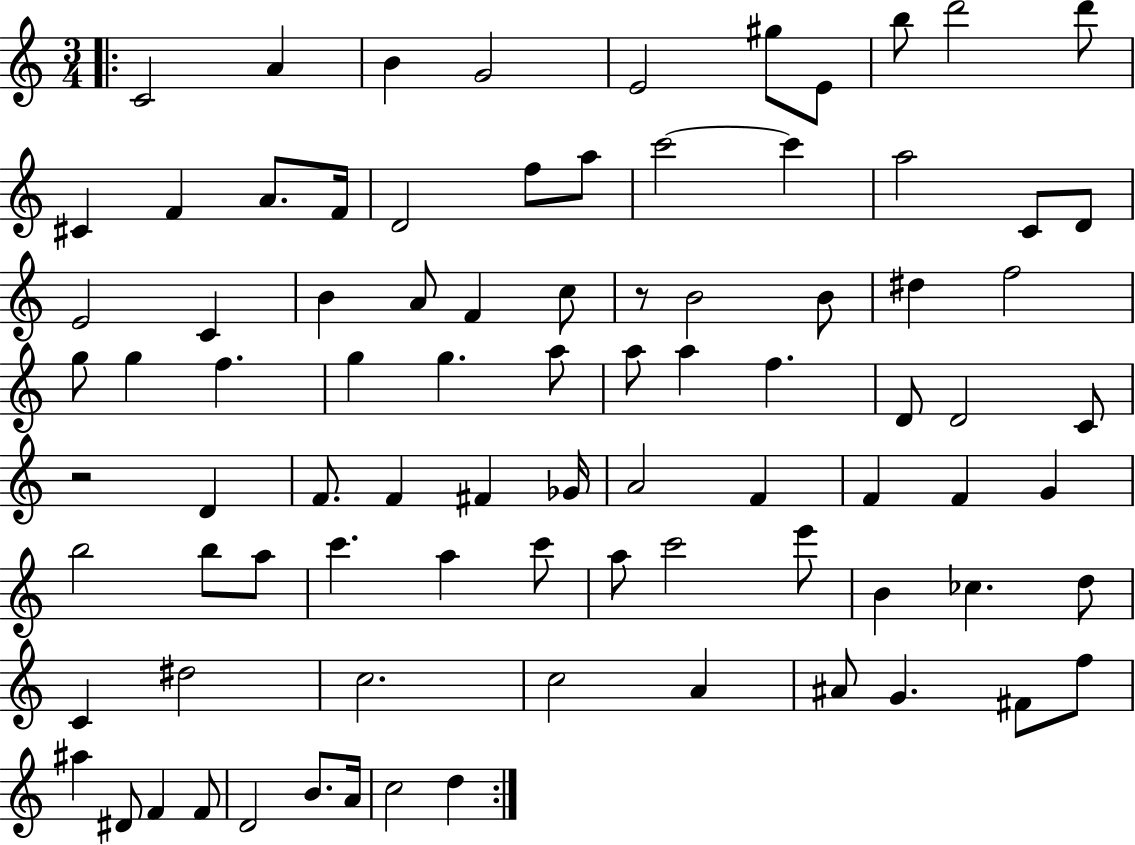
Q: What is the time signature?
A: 3/4